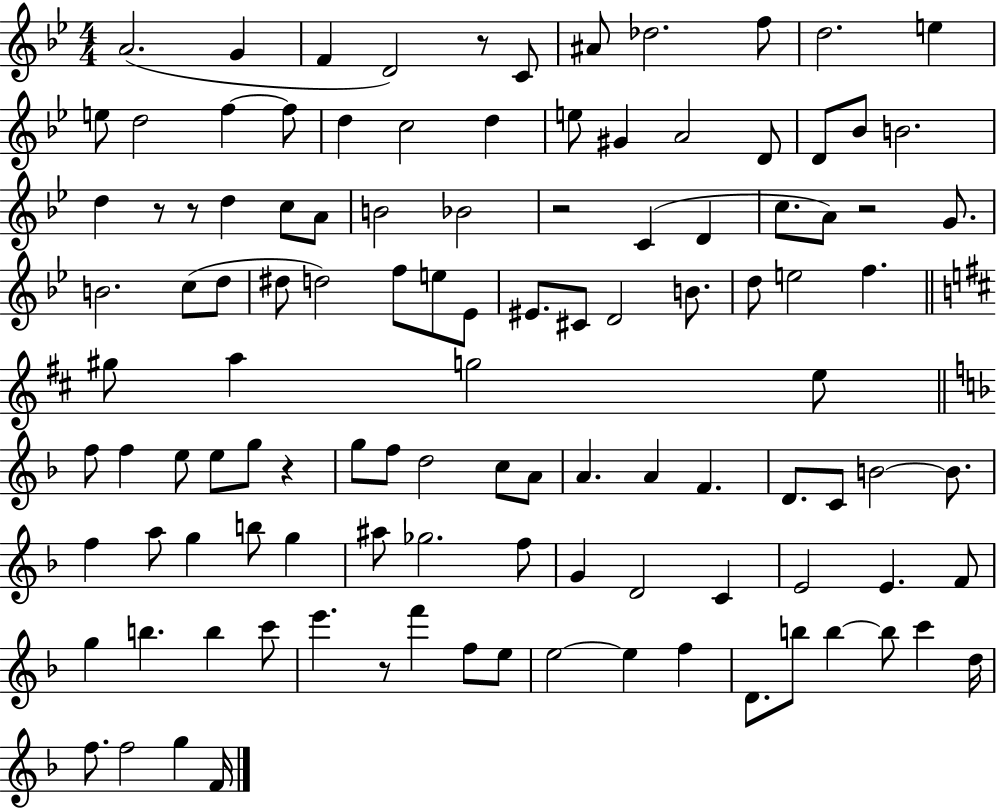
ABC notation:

X:1
T:
M:4/4
L:1/8
K:Bb
(A6 G2 | F2 D4) z C | ^A _d6 f | d6 =e2 |
=e d4 f2- f | d2 c4 d2 | =e ^G2 A4 D | D B =B6 |
d2 z z d2 c A | =B4 _B4 | z4 (C2 D2 | c3/2 A) z4 G3/2 |
=B6 (c d | ^d =d4) f =e _E | ^E3/2 ^C D4 =B3/2 | d =e4 f3 ||
K:D
^g a2 =g4 e ||
K:F
f f2 e e g z2 | g f d4 c A | A3 A2 F3 | D3/2 C =B4- =B3/2 |
f2 a g2 =b g2 | ^a _g6 f | G2 D4 C2 | E4 E3 F |
g2 =b3 =b2 c' | e'3 z f'2 f e | e4- e2 f2 | D3/2 =b =b2- =b c'2 d/2 |
f3/2 f4 g2 F/2 |]